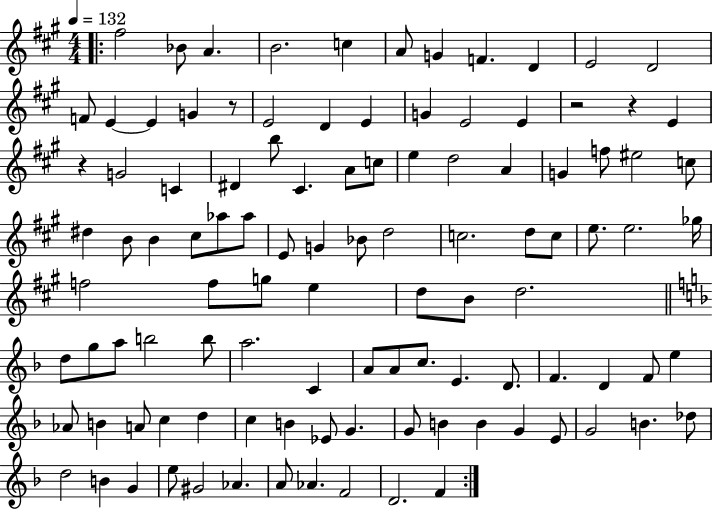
F#5/h Bb4/e A4/q. B4/h. C5/q A4/e G4/q F4/q. D4/q E4/h D4/h F4/e E4/q E4/q G4/q R/e E4/h D4/q E4/q G4/q E4/h E4/q R/h R/q E4/q R/q G4/h C4/q D#4/q B5/e C#4/q. A4/e C5/e E5/q D5/h A4/q G4/q F5/e E#5/h C5/e D#5/q B4/e B4/q C#5/e Ab5/e Ab5/e E4/e G4/q Bb4/e D5/h C5/h. D5/e C5/e E5/e. E5/h. Gb5/s F5/h F5/e G5/e E5/q D5/e B4/e D5/h. D5/e G5/e A5/e B5/h B5/e A5/h. C4/q A4/e A4/e C5/e. E4/q. D4/e. F4/q. D4/q F4/e E5/q Ab4/e B4/q A4/e C5/q D5/q C5/q B4/q Eb4/e G4/q. G4/e B4/q B4/q G4/q E4/e G4/h B4/q. Db5/e D5/h B4/q G4/q E5/e G#4/h Ab4/q. A4/e Ab4/q. F4/h D4/h. F4/q